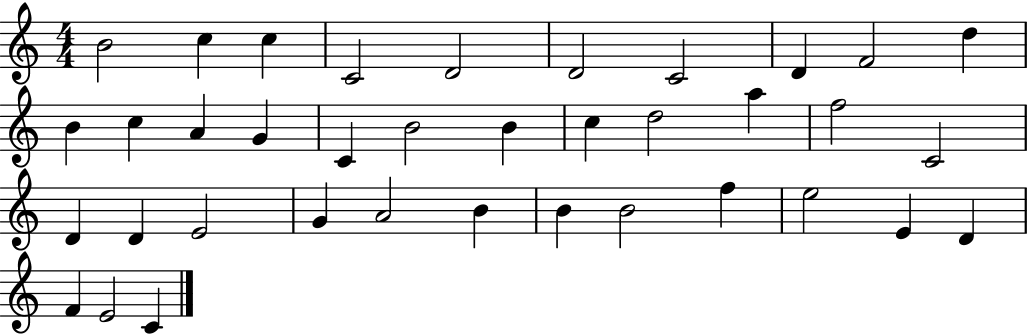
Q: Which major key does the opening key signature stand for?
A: C major